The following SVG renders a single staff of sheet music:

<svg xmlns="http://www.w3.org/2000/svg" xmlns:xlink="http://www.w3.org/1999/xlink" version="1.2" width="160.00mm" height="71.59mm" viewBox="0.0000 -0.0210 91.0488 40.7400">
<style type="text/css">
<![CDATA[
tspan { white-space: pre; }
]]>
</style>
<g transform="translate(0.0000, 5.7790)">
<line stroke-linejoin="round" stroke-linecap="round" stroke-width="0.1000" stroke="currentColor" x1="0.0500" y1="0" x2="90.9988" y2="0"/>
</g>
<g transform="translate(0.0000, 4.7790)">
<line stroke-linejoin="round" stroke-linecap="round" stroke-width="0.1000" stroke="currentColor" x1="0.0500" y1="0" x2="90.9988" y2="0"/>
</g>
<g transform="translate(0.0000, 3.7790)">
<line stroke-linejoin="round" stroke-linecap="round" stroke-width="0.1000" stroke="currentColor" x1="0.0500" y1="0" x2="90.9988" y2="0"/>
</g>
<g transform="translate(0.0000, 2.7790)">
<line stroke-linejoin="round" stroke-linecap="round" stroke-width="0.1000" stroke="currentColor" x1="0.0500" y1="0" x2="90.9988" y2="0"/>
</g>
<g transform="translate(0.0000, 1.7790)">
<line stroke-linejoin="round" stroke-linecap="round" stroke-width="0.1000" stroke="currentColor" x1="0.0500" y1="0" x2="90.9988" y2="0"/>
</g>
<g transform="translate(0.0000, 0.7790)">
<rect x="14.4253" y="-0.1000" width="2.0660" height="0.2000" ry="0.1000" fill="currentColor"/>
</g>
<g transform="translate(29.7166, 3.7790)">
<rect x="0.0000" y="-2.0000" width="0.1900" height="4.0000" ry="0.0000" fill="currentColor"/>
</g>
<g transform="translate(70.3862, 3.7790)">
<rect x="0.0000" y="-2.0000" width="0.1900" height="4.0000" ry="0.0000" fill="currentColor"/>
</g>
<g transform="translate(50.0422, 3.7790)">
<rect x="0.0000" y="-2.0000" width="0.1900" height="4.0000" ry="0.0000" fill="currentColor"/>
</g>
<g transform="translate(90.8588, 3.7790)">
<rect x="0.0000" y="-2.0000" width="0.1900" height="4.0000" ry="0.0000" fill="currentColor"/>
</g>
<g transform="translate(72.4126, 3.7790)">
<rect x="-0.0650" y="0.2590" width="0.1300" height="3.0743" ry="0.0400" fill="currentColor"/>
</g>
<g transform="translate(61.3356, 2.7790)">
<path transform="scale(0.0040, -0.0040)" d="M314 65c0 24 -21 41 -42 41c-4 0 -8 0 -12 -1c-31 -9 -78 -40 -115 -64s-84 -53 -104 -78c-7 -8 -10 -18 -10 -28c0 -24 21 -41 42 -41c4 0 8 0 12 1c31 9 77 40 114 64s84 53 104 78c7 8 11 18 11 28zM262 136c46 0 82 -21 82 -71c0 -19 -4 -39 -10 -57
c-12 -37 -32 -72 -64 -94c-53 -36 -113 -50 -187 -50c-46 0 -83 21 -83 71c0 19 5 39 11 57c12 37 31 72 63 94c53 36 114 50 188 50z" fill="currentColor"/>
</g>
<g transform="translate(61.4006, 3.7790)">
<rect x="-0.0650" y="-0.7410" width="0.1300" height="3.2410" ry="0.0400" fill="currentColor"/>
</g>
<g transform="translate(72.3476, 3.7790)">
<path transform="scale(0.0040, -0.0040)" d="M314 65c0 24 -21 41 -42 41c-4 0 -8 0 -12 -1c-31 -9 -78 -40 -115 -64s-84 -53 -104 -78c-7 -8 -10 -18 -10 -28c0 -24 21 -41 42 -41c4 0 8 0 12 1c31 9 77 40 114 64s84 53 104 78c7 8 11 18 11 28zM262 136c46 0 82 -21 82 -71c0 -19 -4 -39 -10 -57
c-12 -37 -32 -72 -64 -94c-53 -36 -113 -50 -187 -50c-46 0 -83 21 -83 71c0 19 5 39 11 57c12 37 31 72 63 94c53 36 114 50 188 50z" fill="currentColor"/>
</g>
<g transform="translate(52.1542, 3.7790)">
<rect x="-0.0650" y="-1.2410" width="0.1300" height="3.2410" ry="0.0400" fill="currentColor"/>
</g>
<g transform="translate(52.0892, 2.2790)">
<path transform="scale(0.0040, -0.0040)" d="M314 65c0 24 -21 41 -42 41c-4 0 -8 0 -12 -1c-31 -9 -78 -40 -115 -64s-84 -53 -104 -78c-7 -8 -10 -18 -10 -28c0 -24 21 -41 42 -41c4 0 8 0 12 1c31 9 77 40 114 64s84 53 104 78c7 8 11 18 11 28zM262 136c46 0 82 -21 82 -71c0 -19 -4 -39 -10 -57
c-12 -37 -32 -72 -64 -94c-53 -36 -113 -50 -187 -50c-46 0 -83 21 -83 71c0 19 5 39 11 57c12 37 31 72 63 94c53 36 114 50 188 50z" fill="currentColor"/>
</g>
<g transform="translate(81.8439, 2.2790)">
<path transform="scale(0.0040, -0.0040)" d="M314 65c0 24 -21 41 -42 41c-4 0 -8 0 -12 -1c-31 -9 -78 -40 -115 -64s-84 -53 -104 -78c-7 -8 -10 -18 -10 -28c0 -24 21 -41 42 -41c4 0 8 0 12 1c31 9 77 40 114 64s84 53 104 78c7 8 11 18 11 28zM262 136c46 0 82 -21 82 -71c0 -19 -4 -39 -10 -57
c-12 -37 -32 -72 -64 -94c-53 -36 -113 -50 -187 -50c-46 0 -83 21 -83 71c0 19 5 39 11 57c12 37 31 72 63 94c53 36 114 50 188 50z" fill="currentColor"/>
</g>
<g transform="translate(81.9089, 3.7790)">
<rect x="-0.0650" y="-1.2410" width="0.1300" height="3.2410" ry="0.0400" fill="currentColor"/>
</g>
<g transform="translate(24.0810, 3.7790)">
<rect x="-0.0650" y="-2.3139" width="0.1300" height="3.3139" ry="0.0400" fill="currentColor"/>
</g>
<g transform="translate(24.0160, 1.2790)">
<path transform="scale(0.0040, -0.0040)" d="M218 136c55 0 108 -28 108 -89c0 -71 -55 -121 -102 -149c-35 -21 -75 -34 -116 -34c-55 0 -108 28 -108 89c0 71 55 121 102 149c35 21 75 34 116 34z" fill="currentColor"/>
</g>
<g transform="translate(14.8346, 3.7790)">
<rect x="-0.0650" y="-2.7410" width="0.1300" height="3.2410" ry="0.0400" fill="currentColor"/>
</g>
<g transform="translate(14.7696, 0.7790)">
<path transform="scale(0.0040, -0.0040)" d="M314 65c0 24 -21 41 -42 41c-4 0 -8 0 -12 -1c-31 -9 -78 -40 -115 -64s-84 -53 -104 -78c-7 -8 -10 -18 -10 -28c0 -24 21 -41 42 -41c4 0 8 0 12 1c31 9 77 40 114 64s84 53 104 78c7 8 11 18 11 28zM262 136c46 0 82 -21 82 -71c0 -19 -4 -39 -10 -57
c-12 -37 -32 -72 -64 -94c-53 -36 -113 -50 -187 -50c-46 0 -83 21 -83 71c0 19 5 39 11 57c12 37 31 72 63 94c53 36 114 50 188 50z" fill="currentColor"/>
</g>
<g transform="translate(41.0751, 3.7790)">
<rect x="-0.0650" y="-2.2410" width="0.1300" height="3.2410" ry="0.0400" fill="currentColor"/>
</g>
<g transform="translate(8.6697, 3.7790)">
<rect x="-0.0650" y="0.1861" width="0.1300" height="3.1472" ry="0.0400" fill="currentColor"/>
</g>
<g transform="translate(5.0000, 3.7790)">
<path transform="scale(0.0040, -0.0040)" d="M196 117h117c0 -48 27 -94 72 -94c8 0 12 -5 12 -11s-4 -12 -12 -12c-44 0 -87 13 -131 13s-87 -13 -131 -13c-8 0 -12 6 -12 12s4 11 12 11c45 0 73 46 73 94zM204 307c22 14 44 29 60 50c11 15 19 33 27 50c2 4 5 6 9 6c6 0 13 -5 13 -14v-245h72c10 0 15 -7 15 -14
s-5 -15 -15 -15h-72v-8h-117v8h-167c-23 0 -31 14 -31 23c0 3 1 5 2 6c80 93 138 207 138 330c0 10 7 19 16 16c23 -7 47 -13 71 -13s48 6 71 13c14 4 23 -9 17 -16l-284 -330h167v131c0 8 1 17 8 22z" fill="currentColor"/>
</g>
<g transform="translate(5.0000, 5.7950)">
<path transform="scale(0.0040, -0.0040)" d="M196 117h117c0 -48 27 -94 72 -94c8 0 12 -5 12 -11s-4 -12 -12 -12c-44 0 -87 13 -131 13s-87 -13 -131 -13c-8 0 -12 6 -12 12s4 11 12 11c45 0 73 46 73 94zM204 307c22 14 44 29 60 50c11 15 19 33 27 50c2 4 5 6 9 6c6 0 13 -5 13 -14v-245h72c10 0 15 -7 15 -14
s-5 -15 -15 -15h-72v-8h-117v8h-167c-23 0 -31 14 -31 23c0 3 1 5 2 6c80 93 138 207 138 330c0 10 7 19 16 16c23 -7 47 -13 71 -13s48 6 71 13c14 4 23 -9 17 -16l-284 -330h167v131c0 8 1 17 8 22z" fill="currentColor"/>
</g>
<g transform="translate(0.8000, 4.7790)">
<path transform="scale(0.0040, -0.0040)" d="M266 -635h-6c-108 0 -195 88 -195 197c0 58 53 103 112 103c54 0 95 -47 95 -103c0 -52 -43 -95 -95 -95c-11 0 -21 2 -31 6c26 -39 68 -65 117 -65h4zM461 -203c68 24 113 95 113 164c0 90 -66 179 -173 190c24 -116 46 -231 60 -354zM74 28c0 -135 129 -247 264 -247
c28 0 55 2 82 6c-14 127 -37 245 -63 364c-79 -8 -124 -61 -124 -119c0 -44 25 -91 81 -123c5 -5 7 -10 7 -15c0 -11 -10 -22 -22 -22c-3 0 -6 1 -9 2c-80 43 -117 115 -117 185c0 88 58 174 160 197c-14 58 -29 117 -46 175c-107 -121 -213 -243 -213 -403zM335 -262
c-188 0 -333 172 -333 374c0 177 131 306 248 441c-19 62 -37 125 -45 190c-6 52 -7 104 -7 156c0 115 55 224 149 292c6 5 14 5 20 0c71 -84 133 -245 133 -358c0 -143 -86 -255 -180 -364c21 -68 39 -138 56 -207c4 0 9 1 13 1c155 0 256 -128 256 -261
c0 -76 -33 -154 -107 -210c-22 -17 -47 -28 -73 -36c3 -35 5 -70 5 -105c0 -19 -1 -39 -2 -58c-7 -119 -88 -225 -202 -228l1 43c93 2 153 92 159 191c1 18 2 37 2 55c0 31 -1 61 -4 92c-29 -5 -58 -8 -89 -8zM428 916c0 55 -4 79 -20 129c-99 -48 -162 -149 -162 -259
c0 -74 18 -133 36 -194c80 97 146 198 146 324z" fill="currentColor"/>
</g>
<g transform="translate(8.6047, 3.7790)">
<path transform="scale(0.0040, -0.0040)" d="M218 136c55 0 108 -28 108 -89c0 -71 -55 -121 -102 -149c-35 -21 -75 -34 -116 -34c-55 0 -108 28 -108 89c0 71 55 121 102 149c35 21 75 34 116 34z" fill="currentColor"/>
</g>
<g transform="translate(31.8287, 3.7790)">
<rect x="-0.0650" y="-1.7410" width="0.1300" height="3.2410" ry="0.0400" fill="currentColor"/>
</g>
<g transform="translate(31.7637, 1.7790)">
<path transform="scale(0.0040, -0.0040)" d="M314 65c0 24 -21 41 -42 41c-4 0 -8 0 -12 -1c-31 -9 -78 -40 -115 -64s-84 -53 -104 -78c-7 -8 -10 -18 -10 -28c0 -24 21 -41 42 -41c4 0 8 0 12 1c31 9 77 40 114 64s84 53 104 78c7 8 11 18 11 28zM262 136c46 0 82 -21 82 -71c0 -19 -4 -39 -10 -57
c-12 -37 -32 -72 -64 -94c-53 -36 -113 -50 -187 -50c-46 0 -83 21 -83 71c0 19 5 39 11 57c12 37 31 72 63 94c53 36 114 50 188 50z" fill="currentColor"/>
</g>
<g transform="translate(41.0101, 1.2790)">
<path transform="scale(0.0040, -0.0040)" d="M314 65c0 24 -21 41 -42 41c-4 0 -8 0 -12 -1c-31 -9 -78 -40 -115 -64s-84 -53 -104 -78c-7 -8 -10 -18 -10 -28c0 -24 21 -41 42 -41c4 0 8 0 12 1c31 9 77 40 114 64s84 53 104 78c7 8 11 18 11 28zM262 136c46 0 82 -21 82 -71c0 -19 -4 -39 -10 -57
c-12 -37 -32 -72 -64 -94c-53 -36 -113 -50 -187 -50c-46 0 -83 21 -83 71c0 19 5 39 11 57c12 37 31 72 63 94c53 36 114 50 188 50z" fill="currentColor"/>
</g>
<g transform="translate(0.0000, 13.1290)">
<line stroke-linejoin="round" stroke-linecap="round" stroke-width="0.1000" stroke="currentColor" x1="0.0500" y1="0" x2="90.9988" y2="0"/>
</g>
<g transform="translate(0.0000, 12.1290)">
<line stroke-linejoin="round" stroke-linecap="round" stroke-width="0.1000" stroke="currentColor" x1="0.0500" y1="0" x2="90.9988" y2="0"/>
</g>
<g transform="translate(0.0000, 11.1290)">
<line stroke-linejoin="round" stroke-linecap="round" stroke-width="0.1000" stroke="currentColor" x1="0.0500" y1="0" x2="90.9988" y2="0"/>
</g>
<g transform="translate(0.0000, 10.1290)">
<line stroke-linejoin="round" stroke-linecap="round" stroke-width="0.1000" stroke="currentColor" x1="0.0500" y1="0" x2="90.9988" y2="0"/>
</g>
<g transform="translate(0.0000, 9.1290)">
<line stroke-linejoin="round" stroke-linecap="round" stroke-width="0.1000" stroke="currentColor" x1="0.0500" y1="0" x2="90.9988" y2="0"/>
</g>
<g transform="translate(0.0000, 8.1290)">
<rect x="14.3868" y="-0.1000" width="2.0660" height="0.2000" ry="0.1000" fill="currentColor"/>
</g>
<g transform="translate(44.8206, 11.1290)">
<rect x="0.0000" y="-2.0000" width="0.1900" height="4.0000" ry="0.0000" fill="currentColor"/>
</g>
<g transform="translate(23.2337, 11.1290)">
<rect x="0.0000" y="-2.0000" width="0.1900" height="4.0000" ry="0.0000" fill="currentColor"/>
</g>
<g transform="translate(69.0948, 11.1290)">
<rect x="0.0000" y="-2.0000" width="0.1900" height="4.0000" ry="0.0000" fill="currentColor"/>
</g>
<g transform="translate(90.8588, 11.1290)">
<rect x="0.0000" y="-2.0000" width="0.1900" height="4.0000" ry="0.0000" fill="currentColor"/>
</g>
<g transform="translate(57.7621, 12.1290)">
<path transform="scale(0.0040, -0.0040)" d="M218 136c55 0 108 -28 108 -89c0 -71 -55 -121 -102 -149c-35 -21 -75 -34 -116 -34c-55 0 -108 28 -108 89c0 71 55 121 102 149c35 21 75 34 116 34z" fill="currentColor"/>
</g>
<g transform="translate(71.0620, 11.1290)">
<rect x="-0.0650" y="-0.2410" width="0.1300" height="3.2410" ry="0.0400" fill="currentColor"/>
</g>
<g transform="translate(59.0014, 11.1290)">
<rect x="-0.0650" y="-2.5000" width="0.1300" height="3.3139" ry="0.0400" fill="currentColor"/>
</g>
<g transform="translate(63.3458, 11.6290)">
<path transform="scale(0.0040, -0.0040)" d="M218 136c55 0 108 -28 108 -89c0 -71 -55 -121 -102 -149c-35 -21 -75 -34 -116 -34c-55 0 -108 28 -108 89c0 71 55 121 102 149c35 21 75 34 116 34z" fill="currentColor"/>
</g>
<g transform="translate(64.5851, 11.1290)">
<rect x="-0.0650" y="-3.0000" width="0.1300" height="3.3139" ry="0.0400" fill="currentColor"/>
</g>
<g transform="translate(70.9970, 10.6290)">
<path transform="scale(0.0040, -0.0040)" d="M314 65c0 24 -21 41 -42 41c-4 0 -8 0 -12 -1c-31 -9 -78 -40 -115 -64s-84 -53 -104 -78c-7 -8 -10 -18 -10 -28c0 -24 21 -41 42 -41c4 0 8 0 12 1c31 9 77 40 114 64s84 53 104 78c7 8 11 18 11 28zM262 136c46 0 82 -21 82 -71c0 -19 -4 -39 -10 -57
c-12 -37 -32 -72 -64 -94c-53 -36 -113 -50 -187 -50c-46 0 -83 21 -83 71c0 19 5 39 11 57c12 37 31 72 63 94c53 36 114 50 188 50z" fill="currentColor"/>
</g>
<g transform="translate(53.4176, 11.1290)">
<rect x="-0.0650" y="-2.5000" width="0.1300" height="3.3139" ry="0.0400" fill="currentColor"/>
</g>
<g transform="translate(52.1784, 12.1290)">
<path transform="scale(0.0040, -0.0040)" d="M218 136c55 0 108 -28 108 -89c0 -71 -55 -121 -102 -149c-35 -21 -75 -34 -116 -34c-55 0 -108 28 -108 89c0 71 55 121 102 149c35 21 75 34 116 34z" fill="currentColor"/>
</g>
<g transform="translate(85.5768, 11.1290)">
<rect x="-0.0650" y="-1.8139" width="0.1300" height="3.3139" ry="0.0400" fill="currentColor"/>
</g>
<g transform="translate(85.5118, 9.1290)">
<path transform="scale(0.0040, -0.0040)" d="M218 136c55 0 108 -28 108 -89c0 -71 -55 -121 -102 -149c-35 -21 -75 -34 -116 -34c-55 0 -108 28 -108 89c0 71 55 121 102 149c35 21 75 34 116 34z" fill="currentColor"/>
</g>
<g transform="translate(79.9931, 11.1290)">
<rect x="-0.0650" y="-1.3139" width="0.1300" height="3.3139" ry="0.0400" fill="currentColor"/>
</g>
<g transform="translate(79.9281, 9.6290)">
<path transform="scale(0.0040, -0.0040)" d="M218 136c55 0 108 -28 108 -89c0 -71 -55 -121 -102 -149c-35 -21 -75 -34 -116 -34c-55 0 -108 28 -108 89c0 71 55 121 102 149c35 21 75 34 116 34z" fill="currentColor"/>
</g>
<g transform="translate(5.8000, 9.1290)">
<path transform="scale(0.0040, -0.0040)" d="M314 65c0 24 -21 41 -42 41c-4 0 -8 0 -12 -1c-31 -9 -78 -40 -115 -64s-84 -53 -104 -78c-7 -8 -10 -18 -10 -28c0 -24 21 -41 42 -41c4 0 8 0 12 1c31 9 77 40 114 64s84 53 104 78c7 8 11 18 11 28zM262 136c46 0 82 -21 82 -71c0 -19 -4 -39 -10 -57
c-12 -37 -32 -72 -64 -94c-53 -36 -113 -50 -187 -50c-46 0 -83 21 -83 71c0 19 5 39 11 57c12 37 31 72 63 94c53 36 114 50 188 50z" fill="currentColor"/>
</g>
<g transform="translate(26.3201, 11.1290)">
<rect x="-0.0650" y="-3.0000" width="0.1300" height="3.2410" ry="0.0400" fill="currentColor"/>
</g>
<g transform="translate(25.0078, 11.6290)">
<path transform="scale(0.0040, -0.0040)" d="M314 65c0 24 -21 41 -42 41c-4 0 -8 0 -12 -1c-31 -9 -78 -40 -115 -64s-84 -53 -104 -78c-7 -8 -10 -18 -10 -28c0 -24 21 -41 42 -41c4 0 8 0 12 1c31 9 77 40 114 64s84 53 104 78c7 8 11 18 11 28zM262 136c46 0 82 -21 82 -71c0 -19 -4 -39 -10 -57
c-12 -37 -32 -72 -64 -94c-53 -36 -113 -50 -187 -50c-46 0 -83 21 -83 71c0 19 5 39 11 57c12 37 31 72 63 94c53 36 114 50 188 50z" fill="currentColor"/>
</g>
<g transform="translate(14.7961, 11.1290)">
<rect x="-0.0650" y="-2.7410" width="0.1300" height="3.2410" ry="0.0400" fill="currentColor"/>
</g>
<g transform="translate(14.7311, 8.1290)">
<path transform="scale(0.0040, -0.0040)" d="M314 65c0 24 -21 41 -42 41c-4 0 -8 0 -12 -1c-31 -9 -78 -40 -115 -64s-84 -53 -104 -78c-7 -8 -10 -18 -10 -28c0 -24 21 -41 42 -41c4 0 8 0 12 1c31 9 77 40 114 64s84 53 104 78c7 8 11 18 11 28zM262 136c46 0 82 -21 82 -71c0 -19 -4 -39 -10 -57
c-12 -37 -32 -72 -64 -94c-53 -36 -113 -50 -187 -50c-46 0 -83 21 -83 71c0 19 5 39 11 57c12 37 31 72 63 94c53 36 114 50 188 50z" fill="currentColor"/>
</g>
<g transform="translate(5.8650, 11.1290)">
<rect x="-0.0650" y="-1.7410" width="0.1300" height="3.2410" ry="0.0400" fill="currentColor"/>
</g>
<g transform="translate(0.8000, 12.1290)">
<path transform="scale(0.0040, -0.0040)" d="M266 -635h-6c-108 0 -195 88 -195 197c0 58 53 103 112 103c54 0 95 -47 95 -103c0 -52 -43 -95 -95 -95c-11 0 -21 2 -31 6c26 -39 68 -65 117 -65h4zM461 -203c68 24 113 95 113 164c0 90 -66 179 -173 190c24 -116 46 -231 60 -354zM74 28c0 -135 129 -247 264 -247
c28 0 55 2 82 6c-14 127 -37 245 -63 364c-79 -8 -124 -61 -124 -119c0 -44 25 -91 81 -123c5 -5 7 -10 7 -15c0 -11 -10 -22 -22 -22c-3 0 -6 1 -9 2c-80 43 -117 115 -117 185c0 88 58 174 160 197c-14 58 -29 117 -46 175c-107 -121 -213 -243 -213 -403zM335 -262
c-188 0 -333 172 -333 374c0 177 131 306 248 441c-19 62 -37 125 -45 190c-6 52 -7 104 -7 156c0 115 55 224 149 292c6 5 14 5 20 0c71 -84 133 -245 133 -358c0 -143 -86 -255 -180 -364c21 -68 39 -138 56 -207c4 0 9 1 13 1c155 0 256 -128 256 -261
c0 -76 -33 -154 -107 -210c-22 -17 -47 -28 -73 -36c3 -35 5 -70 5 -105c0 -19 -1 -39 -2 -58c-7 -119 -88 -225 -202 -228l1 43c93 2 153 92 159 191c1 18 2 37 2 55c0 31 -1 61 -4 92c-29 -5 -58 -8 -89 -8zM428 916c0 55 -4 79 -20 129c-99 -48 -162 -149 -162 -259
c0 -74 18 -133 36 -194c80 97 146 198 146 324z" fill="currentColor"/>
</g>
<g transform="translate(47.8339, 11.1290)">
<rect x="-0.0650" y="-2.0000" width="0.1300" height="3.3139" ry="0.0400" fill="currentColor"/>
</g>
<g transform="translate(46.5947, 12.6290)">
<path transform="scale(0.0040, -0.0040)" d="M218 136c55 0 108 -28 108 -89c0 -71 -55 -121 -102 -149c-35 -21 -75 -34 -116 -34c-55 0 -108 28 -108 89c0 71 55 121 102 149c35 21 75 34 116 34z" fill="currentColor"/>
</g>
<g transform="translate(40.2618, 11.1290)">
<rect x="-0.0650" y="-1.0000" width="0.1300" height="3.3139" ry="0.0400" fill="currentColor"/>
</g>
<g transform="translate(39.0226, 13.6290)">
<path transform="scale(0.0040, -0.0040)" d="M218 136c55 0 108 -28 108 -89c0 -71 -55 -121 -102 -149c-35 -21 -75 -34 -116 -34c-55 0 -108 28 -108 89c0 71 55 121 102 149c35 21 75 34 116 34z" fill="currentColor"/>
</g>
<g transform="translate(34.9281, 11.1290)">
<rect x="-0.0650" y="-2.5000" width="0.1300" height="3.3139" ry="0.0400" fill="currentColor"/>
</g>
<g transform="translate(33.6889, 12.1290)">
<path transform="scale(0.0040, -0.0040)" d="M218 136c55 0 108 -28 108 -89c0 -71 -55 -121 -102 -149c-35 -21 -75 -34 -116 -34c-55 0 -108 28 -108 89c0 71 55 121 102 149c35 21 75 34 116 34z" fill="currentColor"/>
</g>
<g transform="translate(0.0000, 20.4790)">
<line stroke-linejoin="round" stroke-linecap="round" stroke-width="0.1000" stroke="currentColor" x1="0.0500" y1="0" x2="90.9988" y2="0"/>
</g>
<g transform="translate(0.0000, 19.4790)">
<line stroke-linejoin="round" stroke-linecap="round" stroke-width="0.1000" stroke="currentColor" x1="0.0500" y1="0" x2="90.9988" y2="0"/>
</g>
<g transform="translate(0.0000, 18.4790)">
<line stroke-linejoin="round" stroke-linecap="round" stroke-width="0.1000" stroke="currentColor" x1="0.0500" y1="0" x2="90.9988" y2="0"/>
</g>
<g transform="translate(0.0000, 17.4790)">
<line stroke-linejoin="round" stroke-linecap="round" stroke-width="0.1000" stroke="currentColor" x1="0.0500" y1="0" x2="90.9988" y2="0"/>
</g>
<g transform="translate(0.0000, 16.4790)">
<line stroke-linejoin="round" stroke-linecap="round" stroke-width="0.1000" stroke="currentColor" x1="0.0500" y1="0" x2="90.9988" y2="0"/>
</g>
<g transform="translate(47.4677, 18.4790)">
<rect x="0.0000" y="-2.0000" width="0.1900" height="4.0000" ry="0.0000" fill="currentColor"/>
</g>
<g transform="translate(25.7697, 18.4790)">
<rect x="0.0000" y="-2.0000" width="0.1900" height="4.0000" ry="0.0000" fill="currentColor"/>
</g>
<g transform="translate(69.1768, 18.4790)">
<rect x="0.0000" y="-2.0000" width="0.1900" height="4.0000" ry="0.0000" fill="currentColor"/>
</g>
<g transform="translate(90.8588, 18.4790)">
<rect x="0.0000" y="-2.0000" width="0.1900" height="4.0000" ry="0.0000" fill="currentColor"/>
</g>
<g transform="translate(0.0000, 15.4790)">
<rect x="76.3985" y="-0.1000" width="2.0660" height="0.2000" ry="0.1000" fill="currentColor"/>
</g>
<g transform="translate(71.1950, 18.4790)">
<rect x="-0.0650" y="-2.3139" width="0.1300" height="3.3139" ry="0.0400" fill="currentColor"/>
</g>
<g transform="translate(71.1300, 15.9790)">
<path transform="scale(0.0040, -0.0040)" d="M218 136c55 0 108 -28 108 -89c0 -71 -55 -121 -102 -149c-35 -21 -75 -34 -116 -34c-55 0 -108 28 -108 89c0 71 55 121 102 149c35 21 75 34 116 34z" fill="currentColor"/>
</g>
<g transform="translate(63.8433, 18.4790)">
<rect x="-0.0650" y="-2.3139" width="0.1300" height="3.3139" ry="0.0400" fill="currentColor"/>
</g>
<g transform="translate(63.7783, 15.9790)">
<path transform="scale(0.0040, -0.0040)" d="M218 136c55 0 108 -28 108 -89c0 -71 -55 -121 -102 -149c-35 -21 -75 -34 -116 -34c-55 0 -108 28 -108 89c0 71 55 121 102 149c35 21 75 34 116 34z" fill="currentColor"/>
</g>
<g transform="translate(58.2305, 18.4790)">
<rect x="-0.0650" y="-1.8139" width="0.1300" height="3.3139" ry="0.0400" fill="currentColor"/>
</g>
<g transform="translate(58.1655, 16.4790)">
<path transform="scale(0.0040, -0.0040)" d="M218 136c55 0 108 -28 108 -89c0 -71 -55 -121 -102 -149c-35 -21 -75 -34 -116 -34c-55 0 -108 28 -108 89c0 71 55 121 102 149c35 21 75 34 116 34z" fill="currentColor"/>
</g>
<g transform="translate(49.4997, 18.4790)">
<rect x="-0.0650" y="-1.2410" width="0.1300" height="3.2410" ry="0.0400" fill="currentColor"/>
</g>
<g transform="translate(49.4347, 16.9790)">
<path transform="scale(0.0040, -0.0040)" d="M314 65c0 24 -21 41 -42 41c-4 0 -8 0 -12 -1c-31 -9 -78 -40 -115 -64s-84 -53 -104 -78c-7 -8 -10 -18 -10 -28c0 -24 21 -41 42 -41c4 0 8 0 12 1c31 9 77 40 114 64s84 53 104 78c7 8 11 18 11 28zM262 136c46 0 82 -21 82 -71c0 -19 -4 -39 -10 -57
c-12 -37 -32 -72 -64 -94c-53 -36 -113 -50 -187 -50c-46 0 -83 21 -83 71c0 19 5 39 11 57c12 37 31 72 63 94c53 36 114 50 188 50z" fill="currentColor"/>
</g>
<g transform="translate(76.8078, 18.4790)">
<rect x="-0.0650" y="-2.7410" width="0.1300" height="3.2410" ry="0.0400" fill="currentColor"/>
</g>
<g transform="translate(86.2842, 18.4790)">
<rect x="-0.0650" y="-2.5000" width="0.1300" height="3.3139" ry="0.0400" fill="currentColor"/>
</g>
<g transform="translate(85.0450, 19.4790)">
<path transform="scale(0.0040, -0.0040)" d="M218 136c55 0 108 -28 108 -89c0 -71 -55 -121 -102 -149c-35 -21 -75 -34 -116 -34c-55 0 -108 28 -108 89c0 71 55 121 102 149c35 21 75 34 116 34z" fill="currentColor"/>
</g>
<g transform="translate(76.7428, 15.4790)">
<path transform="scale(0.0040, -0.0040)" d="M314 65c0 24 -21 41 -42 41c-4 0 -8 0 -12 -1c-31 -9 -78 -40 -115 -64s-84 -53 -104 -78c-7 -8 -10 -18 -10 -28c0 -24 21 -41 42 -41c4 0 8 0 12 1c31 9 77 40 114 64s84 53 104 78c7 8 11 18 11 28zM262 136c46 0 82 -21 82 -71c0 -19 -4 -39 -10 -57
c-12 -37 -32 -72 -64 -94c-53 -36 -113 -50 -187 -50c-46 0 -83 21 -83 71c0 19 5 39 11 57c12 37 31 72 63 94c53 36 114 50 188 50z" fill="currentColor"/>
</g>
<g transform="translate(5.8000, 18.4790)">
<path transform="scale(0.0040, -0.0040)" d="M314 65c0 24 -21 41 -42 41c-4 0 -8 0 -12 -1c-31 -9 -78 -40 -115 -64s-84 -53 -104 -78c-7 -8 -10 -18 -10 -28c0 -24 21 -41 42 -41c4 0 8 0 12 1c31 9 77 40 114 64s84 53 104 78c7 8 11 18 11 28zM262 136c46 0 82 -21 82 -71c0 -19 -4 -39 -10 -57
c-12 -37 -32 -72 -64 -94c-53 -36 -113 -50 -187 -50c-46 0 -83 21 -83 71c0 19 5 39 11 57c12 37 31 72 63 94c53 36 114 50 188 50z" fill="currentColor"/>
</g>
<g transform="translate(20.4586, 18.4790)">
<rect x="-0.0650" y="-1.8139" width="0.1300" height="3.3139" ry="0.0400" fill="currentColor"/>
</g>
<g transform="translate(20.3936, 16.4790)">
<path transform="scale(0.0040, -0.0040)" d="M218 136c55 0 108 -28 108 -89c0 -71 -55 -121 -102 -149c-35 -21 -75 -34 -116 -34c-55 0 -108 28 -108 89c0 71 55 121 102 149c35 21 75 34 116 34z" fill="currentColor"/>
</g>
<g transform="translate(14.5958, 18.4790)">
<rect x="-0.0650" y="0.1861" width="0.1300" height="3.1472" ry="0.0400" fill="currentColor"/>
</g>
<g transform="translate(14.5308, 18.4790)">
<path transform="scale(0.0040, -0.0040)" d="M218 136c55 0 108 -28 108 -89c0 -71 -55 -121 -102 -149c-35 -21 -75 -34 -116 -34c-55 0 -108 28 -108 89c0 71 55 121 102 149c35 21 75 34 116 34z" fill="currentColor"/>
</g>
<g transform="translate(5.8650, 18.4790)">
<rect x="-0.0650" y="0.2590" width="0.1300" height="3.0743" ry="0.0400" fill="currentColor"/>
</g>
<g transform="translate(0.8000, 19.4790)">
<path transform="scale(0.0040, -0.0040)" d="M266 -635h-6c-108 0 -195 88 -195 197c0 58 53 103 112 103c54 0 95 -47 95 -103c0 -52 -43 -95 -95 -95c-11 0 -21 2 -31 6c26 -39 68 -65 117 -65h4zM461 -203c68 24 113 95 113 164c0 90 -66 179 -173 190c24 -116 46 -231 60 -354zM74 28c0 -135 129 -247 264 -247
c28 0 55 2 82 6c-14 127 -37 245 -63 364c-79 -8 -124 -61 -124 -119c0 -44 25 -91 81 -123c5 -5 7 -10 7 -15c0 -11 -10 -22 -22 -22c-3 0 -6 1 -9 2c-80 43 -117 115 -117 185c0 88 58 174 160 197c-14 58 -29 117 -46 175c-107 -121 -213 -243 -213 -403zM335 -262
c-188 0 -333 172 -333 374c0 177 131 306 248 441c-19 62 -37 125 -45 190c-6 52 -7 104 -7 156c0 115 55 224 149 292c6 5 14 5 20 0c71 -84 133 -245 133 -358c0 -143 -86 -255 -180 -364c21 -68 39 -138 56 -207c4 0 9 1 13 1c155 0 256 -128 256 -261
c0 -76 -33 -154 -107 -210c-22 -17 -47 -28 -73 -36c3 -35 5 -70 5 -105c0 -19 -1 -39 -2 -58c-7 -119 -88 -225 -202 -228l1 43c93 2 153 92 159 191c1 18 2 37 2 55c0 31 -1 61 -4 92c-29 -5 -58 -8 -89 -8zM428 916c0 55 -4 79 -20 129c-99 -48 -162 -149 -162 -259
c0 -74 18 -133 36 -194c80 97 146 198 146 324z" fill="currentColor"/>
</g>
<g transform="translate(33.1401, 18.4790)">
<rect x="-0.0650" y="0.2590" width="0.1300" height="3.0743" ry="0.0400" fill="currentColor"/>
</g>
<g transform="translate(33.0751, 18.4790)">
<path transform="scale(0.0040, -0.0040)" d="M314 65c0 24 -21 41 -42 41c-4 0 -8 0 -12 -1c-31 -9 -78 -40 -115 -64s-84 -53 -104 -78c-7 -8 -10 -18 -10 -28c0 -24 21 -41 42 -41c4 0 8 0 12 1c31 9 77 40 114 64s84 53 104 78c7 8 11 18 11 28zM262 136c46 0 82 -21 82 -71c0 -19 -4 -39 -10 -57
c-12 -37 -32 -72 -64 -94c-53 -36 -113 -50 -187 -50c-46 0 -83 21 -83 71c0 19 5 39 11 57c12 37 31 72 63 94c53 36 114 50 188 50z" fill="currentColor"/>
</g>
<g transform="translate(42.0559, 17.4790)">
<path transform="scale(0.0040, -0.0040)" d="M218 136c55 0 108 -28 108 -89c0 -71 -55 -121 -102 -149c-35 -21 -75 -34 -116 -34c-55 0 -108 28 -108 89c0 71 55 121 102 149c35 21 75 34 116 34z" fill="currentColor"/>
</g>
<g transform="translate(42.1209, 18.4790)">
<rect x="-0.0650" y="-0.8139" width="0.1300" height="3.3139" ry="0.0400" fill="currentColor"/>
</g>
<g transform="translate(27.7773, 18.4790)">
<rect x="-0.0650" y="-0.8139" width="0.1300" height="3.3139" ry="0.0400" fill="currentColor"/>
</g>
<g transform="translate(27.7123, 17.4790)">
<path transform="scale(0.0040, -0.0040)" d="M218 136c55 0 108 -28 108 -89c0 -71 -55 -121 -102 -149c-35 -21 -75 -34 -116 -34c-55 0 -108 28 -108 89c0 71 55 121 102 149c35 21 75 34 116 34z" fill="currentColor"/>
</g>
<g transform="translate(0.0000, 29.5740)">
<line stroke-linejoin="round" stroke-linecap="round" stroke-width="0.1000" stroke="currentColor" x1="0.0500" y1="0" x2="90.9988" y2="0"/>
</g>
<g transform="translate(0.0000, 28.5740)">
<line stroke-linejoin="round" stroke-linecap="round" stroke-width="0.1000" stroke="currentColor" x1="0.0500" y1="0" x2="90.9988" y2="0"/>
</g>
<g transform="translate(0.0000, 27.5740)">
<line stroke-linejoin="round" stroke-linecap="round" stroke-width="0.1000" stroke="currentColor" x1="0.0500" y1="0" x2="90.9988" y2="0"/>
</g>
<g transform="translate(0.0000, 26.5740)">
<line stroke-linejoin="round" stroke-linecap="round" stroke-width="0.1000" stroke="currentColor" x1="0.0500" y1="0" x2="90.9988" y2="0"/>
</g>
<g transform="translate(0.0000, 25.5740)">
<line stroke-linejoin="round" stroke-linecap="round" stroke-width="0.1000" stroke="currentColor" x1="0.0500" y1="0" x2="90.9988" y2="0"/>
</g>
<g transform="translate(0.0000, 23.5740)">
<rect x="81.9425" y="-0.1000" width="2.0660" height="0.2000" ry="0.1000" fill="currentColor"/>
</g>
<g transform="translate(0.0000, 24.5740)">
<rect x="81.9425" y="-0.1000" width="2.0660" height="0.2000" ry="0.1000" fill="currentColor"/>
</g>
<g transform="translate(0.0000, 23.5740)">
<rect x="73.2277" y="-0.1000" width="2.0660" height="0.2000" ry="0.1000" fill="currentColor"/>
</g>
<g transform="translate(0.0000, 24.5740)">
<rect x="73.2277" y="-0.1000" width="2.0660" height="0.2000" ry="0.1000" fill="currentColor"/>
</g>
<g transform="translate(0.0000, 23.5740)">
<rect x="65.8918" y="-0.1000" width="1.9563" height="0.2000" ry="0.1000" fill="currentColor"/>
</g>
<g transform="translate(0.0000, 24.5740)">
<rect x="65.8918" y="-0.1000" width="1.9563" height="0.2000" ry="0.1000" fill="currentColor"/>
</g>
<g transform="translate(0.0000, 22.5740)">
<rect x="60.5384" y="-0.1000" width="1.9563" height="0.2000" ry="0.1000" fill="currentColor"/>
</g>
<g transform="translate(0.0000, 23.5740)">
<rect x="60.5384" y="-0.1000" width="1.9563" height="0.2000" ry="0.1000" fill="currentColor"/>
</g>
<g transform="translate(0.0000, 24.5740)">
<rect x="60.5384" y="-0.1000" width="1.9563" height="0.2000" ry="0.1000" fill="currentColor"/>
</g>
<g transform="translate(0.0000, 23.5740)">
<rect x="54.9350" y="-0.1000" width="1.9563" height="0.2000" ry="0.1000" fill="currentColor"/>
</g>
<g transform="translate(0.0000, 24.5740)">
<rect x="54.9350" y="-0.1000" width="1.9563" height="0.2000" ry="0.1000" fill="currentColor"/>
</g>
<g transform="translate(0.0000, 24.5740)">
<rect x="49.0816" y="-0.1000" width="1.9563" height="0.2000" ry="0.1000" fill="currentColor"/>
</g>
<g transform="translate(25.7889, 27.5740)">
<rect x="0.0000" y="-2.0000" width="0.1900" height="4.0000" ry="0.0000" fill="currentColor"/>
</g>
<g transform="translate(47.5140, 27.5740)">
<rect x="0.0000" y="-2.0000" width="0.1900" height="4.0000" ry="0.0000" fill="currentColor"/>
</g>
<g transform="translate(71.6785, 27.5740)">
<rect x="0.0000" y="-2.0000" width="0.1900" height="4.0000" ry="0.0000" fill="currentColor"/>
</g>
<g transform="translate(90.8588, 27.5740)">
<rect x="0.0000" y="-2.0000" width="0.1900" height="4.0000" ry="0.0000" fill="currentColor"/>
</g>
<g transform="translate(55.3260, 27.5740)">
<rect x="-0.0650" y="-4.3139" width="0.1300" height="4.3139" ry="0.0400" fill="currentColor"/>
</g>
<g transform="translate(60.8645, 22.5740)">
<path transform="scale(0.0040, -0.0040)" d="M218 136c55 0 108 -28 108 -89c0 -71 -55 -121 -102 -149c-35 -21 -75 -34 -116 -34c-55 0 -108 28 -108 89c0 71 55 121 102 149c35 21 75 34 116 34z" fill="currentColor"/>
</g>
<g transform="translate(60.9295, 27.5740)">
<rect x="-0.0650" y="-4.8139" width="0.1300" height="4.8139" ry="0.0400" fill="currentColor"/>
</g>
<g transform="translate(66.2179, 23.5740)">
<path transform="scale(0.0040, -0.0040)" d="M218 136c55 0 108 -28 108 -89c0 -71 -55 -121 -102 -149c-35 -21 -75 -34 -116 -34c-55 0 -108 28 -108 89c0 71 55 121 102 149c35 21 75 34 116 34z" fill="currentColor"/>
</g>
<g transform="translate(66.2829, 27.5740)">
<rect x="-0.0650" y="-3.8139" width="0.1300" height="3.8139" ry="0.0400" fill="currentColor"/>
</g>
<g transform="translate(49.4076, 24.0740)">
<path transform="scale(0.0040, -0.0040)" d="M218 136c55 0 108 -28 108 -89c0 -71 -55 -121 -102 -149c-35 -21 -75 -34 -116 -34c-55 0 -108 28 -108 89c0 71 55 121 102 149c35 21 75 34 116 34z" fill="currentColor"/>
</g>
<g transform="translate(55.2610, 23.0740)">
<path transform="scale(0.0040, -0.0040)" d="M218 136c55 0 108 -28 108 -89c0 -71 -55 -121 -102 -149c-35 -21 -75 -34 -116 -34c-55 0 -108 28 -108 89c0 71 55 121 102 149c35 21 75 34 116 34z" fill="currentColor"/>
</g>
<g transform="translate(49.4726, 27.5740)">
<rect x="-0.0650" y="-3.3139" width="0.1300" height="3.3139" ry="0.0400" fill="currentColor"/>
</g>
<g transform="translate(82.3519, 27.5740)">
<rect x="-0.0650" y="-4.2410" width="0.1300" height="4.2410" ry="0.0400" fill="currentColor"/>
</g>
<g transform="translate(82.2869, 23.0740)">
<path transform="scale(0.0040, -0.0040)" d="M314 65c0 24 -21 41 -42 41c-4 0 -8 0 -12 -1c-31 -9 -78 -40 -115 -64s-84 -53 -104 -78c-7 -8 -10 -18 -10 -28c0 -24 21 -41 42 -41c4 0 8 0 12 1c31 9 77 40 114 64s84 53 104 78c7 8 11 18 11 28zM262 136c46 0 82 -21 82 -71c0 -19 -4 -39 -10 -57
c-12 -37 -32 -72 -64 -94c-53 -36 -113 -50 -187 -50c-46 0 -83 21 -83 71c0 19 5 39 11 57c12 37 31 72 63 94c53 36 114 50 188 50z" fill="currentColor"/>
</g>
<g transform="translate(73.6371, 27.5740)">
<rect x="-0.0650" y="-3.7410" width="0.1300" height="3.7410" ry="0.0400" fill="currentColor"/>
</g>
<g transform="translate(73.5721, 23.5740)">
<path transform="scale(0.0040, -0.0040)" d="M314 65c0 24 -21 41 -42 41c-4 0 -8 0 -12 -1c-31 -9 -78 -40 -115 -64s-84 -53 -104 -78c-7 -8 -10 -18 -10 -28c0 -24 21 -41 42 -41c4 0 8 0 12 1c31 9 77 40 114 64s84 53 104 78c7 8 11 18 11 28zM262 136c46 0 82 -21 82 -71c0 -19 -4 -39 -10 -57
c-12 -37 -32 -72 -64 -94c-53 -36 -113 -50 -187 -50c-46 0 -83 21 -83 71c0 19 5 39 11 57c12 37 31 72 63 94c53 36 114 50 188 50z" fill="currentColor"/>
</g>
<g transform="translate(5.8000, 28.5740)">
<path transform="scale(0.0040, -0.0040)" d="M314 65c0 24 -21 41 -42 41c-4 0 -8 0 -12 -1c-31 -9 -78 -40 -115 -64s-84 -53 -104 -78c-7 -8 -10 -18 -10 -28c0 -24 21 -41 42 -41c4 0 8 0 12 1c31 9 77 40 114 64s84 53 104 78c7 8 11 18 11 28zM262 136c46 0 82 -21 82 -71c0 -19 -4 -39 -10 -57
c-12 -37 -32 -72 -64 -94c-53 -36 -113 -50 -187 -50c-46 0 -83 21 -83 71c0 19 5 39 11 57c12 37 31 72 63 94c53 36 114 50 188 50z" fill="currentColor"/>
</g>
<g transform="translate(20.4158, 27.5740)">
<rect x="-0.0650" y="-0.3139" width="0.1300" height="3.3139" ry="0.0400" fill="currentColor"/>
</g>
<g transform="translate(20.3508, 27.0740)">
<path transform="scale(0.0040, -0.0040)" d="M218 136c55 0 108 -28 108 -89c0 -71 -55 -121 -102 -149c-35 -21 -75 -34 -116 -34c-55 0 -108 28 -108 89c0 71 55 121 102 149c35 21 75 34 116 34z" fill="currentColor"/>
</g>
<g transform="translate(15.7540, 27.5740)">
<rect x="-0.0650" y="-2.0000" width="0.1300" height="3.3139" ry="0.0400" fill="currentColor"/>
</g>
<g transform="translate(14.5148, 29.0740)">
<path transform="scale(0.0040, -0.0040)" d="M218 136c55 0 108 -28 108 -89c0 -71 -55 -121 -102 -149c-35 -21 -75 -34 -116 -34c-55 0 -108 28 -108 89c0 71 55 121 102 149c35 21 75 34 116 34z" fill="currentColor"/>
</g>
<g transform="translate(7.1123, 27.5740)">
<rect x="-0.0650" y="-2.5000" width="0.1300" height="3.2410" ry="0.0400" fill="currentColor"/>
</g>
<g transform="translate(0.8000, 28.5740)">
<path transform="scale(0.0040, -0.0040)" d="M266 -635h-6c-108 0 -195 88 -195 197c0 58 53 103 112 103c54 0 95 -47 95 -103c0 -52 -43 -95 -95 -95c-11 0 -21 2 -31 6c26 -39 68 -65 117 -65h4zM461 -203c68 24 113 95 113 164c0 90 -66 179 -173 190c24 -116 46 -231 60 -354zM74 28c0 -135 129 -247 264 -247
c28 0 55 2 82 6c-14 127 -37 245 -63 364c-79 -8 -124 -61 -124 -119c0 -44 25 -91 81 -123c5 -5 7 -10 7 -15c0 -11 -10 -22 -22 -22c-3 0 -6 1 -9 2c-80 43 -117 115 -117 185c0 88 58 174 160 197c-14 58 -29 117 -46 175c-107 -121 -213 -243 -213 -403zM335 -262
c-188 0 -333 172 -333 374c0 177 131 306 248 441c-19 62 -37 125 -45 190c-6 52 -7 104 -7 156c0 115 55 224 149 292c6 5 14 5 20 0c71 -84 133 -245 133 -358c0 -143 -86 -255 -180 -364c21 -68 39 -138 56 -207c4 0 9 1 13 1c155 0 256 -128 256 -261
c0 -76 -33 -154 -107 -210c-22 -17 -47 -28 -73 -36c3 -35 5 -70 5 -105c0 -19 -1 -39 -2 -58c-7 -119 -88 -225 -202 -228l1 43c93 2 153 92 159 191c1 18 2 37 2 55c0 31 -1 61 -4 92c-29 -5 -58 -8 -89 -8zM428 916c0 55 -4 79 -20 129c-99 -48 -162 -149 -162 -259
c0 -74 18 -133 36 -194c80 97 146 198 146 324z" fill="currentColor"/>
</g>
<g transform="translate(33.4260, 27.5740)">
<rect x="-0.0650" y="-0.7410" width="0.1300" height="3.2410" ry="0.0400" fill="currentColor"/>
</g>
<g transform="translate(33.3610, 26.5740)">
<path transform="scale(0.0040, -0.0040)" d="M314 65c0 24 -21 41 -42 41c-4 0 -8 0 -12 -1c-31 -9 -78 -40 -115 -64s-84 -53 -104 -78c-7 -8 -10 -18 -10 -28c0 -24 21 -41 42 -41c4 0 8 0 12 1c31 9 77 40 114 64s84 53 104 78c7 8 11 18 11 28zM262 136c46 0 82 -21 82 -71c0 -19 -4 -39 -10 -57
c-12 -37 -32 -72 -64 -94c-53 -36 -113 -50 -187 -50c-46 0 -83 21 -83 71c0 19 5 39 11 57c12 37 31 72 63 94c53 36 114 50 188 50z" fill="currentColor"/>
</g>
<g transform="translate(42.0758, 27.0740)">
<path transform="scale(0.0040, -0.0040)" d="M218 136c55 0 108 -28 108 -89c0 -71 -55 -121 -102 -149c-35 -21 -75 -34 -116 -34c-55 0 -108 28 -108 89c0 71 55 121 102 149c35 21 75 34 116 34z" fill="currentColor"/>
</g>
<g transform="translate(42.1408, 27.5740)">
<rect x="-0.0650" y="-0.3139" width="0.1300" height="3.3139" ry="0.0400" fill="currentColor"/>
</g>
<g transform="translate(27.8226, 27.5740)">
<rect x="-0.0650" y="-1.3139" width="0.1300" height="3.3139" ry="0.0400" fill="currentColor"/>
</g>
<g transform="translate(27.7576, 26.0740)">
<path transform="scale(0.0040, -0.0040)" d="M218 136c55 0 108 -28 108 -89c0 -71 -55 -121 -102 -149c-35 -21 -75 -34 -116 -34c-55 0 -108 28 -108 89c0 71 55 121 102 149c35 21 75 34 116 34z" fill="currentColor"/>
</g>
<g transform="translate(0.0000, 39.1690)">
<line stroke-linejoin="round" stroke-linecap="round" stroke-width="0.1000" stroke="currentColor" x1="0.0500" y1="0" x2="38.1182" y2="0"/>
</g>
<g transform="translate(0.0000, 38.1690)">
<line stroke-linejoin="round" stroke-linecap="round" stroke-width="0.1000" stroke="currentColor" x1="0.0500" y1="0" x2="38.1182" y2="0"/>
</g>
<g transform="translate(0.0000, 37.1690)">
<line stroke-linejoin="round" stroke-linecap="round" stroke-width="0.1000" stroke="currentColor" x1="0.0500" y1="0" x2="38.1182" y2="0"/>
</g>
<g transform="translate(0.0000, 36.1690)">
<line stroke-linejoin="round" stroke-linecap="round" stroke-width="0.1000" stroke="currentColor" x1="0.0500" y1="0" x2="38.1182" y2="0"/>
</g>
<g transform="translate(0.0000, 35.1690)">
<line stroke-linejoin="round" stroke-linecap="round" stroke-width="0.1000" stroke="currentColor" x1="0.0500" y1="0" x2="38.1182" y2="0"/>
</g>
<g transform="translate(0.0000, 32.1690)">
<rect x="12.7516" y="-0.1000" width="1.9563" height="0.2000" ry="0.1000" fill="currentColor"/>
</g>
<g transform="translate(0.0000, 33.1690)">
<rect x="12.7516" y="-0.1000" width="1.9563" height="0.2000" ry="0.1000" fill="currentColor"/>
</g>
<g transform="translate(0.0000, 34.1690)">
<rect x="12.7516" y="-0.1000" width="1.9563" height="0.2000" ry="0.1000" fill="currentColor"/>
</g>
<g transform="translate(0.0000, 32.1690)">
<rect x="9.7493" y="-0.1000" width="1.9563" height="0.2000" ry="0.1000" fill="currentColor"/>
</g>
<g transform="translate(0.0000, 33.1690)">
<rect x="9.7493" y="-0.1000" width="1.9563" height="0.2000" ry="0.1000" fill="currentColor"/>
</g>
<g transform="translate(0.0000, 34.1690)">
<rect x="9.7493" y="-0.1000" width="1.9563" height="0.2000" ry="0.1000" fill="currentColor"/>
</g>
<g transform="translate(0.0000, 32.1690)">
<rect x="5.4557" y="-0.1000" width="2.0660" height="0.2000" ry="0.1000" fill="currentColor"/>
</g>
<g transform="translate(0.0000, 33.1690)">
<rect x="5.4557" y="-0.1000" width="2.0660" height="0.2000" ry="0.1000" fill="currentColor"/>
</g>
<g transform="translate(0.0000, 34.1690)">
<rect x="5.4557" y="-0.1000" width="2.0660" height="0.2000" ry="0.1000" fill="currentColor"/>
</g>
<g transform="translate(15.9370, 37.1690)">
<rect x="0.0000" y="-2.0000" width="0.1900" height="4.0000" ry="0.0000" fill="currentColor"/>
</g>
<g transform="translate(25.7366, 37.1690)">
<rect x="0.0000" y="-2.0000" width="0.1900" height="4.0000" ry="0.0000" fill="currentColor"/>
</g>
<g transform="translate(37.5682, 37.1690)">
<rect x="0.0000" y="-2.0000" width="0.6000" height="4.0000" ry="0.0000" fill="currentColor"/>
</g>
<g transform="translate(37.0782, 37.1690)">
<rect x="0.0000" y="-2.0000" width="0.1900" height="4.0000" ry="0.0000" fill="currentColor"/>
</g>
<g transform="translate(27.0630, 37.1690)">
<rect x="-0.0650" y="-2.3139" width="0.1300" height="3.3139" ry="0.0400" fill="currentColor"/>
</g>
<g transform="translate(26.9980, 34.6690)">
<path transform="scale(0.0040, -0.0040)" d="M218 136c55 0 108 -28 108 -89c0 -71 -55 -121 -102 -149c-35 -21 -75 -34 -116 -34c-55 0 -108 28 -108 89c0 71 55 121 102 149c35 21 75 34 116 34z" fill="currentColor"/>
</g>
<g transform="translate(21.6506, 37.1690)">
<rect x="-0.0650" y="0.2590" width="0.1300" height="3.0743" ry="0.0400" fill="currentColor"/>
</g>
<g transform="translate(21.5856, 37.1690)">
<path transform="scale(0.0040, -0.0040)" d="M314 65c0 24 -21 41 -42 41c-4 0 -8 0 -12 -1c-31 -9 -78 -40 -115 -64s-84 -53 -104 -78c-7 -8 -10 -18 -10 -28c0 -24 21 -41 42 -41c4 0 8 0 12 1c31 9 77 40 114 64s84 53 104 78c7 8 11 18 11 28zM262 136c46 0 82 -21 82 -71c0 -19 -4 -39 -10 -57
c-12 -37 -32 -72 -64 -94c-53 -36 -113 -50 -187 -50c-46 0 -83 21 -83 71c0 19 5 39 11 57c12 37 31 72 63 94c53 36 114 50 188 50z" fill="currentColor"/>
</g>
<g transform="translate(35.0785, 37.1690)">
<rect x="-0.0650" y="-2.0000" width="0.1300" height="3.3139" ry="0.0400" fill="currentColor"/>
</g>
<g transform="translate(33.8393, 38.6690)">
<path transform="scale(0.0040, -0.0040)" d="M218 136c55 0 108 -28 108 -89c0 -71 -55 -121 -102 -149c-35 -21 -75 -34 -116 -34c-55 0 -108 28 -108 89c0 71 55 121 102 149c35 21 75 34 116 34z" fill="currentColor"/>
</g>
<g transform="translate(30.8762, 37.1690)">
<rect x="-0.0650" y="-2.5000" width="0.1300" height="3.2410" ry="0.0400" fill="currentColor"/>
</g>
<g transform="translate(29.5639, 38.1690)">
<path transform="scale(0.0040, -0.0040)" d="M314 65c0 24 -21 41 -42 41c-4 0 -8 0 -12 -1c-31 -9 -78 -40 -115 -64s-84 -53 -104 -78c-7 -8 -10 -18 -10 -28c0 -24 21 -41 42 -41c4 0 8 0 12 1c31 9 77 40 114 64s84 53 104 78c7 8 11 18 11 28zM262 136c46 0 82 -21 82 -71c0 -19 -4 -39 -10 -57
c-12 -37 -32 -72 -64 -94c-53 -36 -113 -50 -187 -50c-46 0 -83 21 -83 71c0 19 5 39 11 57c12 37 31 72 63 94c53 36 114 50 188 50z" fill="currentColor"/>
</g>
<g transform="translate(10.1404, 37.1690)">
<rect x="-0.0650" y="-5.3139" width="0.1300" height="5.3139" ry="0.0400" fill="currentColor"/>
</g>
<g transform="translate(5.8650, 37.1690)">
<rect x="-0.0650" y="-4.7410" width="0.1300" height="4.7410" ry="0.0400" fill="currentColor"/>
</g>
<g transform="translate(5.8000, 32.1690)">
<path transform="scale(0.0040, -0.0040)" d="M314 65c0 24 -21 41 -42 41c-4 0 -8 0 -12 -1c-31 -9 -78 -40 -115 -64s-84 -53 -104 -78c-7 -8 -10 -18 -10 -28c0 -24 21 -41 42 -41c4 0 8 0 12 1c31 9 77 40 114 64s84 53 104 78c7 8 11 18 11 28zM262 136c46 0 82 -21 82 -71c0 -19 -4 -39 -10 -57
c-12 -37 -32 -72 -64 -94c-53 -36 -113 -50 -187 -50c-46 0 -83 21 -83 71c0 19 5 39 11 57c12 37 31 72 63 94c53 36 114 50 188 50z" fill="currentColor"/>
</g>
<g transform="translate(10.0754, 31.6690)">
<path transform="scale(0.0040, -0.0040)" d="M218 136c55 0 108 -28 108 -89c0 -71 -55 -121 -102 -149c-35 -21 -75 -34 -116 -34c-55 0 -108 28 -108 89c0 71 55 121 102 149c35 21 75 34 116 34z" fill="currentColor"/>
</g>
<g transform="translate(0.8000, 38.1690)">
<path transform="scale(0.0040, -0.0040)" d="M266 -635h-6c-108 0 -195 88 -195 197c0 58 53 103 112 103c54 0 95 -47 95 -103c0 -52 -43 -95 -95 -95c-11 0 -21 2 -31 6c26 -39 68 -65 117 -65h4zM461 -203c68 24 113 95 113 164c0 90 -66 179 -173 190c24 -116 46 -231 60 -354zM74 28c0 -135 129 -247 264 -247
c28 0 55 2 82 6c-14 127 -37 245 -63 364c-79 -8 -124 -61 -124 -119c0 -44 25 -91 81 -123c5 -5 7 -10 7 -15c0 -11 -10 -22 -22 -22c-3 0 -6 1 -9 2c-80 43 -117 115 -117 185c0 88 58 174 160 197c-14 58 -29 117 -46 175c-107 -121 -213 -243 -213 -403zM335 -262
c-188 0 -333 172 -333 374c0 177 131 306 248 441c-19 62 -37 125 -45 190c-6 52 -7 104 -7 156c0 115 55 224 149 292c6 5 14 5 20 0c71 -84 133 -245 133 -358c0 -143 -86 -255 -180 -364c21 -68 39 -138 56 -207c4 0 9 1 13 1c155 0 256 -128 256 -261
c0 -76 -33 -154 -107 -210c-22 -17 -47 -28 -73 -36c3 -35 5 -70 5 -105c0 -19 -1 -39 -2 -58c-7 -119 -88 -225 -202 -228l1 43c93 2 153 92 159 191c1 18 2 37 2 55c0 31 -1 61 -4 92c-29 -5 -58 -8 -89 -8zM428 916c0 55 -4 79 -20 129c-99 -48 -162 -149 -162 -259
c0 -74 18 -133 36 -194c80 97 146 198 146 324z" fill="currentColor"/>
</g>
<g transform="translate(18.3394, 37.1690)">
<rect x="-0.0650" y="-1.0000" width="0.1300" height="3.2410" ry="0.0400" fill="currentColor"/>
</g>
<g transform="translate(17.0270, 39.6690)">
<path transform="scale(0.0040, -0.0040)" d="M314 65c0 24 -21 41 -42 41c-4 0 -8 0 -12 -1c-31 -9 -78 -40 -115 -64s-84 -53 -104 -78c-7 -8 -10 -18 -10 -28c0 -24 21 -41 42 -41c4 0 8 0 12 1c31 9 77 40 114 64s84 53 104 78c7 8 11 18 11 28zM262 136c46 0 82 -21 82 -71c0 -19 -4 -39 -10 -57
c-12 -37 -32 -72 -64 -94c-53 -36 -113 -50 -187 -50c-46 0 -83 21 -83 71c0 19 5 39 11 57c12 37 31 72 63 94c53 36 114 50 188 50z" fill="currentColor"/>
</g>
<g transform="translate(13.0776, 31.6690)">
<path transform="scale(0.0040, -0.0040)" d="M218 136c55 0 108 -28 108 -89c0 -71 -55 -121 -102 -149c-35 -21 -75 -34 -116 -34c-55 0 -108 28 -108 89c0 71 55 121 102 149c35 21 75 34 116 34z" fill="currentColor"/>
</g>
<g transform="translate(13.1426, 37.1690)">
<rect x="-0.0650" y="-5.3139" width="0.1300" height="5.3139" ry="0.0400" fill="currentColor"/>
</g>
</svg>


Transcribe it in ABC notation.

X:1
T:
M:4/4
L:1/8
K:C
B2 a4 g2 | f4 g4 | e4 d4 | B4 e4 |
f4 a4 | A4 G2 D2 | F2 G2 G2 A2 | c4 e2 f2 |
B4 B2 f2 | d2 B4 d2 | e4 f2 g2 | g2 a4 G2 |
G4 F2 c2 | e2 d4 c2 | b2 d'2 e'2 c'2 | c'4 d'4 |
e'4 f'2 f'2 | D4 B4 | g2 G4 F2 |]